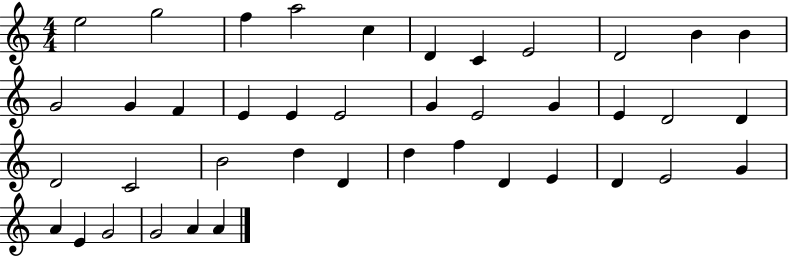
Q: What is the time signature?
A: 4/4